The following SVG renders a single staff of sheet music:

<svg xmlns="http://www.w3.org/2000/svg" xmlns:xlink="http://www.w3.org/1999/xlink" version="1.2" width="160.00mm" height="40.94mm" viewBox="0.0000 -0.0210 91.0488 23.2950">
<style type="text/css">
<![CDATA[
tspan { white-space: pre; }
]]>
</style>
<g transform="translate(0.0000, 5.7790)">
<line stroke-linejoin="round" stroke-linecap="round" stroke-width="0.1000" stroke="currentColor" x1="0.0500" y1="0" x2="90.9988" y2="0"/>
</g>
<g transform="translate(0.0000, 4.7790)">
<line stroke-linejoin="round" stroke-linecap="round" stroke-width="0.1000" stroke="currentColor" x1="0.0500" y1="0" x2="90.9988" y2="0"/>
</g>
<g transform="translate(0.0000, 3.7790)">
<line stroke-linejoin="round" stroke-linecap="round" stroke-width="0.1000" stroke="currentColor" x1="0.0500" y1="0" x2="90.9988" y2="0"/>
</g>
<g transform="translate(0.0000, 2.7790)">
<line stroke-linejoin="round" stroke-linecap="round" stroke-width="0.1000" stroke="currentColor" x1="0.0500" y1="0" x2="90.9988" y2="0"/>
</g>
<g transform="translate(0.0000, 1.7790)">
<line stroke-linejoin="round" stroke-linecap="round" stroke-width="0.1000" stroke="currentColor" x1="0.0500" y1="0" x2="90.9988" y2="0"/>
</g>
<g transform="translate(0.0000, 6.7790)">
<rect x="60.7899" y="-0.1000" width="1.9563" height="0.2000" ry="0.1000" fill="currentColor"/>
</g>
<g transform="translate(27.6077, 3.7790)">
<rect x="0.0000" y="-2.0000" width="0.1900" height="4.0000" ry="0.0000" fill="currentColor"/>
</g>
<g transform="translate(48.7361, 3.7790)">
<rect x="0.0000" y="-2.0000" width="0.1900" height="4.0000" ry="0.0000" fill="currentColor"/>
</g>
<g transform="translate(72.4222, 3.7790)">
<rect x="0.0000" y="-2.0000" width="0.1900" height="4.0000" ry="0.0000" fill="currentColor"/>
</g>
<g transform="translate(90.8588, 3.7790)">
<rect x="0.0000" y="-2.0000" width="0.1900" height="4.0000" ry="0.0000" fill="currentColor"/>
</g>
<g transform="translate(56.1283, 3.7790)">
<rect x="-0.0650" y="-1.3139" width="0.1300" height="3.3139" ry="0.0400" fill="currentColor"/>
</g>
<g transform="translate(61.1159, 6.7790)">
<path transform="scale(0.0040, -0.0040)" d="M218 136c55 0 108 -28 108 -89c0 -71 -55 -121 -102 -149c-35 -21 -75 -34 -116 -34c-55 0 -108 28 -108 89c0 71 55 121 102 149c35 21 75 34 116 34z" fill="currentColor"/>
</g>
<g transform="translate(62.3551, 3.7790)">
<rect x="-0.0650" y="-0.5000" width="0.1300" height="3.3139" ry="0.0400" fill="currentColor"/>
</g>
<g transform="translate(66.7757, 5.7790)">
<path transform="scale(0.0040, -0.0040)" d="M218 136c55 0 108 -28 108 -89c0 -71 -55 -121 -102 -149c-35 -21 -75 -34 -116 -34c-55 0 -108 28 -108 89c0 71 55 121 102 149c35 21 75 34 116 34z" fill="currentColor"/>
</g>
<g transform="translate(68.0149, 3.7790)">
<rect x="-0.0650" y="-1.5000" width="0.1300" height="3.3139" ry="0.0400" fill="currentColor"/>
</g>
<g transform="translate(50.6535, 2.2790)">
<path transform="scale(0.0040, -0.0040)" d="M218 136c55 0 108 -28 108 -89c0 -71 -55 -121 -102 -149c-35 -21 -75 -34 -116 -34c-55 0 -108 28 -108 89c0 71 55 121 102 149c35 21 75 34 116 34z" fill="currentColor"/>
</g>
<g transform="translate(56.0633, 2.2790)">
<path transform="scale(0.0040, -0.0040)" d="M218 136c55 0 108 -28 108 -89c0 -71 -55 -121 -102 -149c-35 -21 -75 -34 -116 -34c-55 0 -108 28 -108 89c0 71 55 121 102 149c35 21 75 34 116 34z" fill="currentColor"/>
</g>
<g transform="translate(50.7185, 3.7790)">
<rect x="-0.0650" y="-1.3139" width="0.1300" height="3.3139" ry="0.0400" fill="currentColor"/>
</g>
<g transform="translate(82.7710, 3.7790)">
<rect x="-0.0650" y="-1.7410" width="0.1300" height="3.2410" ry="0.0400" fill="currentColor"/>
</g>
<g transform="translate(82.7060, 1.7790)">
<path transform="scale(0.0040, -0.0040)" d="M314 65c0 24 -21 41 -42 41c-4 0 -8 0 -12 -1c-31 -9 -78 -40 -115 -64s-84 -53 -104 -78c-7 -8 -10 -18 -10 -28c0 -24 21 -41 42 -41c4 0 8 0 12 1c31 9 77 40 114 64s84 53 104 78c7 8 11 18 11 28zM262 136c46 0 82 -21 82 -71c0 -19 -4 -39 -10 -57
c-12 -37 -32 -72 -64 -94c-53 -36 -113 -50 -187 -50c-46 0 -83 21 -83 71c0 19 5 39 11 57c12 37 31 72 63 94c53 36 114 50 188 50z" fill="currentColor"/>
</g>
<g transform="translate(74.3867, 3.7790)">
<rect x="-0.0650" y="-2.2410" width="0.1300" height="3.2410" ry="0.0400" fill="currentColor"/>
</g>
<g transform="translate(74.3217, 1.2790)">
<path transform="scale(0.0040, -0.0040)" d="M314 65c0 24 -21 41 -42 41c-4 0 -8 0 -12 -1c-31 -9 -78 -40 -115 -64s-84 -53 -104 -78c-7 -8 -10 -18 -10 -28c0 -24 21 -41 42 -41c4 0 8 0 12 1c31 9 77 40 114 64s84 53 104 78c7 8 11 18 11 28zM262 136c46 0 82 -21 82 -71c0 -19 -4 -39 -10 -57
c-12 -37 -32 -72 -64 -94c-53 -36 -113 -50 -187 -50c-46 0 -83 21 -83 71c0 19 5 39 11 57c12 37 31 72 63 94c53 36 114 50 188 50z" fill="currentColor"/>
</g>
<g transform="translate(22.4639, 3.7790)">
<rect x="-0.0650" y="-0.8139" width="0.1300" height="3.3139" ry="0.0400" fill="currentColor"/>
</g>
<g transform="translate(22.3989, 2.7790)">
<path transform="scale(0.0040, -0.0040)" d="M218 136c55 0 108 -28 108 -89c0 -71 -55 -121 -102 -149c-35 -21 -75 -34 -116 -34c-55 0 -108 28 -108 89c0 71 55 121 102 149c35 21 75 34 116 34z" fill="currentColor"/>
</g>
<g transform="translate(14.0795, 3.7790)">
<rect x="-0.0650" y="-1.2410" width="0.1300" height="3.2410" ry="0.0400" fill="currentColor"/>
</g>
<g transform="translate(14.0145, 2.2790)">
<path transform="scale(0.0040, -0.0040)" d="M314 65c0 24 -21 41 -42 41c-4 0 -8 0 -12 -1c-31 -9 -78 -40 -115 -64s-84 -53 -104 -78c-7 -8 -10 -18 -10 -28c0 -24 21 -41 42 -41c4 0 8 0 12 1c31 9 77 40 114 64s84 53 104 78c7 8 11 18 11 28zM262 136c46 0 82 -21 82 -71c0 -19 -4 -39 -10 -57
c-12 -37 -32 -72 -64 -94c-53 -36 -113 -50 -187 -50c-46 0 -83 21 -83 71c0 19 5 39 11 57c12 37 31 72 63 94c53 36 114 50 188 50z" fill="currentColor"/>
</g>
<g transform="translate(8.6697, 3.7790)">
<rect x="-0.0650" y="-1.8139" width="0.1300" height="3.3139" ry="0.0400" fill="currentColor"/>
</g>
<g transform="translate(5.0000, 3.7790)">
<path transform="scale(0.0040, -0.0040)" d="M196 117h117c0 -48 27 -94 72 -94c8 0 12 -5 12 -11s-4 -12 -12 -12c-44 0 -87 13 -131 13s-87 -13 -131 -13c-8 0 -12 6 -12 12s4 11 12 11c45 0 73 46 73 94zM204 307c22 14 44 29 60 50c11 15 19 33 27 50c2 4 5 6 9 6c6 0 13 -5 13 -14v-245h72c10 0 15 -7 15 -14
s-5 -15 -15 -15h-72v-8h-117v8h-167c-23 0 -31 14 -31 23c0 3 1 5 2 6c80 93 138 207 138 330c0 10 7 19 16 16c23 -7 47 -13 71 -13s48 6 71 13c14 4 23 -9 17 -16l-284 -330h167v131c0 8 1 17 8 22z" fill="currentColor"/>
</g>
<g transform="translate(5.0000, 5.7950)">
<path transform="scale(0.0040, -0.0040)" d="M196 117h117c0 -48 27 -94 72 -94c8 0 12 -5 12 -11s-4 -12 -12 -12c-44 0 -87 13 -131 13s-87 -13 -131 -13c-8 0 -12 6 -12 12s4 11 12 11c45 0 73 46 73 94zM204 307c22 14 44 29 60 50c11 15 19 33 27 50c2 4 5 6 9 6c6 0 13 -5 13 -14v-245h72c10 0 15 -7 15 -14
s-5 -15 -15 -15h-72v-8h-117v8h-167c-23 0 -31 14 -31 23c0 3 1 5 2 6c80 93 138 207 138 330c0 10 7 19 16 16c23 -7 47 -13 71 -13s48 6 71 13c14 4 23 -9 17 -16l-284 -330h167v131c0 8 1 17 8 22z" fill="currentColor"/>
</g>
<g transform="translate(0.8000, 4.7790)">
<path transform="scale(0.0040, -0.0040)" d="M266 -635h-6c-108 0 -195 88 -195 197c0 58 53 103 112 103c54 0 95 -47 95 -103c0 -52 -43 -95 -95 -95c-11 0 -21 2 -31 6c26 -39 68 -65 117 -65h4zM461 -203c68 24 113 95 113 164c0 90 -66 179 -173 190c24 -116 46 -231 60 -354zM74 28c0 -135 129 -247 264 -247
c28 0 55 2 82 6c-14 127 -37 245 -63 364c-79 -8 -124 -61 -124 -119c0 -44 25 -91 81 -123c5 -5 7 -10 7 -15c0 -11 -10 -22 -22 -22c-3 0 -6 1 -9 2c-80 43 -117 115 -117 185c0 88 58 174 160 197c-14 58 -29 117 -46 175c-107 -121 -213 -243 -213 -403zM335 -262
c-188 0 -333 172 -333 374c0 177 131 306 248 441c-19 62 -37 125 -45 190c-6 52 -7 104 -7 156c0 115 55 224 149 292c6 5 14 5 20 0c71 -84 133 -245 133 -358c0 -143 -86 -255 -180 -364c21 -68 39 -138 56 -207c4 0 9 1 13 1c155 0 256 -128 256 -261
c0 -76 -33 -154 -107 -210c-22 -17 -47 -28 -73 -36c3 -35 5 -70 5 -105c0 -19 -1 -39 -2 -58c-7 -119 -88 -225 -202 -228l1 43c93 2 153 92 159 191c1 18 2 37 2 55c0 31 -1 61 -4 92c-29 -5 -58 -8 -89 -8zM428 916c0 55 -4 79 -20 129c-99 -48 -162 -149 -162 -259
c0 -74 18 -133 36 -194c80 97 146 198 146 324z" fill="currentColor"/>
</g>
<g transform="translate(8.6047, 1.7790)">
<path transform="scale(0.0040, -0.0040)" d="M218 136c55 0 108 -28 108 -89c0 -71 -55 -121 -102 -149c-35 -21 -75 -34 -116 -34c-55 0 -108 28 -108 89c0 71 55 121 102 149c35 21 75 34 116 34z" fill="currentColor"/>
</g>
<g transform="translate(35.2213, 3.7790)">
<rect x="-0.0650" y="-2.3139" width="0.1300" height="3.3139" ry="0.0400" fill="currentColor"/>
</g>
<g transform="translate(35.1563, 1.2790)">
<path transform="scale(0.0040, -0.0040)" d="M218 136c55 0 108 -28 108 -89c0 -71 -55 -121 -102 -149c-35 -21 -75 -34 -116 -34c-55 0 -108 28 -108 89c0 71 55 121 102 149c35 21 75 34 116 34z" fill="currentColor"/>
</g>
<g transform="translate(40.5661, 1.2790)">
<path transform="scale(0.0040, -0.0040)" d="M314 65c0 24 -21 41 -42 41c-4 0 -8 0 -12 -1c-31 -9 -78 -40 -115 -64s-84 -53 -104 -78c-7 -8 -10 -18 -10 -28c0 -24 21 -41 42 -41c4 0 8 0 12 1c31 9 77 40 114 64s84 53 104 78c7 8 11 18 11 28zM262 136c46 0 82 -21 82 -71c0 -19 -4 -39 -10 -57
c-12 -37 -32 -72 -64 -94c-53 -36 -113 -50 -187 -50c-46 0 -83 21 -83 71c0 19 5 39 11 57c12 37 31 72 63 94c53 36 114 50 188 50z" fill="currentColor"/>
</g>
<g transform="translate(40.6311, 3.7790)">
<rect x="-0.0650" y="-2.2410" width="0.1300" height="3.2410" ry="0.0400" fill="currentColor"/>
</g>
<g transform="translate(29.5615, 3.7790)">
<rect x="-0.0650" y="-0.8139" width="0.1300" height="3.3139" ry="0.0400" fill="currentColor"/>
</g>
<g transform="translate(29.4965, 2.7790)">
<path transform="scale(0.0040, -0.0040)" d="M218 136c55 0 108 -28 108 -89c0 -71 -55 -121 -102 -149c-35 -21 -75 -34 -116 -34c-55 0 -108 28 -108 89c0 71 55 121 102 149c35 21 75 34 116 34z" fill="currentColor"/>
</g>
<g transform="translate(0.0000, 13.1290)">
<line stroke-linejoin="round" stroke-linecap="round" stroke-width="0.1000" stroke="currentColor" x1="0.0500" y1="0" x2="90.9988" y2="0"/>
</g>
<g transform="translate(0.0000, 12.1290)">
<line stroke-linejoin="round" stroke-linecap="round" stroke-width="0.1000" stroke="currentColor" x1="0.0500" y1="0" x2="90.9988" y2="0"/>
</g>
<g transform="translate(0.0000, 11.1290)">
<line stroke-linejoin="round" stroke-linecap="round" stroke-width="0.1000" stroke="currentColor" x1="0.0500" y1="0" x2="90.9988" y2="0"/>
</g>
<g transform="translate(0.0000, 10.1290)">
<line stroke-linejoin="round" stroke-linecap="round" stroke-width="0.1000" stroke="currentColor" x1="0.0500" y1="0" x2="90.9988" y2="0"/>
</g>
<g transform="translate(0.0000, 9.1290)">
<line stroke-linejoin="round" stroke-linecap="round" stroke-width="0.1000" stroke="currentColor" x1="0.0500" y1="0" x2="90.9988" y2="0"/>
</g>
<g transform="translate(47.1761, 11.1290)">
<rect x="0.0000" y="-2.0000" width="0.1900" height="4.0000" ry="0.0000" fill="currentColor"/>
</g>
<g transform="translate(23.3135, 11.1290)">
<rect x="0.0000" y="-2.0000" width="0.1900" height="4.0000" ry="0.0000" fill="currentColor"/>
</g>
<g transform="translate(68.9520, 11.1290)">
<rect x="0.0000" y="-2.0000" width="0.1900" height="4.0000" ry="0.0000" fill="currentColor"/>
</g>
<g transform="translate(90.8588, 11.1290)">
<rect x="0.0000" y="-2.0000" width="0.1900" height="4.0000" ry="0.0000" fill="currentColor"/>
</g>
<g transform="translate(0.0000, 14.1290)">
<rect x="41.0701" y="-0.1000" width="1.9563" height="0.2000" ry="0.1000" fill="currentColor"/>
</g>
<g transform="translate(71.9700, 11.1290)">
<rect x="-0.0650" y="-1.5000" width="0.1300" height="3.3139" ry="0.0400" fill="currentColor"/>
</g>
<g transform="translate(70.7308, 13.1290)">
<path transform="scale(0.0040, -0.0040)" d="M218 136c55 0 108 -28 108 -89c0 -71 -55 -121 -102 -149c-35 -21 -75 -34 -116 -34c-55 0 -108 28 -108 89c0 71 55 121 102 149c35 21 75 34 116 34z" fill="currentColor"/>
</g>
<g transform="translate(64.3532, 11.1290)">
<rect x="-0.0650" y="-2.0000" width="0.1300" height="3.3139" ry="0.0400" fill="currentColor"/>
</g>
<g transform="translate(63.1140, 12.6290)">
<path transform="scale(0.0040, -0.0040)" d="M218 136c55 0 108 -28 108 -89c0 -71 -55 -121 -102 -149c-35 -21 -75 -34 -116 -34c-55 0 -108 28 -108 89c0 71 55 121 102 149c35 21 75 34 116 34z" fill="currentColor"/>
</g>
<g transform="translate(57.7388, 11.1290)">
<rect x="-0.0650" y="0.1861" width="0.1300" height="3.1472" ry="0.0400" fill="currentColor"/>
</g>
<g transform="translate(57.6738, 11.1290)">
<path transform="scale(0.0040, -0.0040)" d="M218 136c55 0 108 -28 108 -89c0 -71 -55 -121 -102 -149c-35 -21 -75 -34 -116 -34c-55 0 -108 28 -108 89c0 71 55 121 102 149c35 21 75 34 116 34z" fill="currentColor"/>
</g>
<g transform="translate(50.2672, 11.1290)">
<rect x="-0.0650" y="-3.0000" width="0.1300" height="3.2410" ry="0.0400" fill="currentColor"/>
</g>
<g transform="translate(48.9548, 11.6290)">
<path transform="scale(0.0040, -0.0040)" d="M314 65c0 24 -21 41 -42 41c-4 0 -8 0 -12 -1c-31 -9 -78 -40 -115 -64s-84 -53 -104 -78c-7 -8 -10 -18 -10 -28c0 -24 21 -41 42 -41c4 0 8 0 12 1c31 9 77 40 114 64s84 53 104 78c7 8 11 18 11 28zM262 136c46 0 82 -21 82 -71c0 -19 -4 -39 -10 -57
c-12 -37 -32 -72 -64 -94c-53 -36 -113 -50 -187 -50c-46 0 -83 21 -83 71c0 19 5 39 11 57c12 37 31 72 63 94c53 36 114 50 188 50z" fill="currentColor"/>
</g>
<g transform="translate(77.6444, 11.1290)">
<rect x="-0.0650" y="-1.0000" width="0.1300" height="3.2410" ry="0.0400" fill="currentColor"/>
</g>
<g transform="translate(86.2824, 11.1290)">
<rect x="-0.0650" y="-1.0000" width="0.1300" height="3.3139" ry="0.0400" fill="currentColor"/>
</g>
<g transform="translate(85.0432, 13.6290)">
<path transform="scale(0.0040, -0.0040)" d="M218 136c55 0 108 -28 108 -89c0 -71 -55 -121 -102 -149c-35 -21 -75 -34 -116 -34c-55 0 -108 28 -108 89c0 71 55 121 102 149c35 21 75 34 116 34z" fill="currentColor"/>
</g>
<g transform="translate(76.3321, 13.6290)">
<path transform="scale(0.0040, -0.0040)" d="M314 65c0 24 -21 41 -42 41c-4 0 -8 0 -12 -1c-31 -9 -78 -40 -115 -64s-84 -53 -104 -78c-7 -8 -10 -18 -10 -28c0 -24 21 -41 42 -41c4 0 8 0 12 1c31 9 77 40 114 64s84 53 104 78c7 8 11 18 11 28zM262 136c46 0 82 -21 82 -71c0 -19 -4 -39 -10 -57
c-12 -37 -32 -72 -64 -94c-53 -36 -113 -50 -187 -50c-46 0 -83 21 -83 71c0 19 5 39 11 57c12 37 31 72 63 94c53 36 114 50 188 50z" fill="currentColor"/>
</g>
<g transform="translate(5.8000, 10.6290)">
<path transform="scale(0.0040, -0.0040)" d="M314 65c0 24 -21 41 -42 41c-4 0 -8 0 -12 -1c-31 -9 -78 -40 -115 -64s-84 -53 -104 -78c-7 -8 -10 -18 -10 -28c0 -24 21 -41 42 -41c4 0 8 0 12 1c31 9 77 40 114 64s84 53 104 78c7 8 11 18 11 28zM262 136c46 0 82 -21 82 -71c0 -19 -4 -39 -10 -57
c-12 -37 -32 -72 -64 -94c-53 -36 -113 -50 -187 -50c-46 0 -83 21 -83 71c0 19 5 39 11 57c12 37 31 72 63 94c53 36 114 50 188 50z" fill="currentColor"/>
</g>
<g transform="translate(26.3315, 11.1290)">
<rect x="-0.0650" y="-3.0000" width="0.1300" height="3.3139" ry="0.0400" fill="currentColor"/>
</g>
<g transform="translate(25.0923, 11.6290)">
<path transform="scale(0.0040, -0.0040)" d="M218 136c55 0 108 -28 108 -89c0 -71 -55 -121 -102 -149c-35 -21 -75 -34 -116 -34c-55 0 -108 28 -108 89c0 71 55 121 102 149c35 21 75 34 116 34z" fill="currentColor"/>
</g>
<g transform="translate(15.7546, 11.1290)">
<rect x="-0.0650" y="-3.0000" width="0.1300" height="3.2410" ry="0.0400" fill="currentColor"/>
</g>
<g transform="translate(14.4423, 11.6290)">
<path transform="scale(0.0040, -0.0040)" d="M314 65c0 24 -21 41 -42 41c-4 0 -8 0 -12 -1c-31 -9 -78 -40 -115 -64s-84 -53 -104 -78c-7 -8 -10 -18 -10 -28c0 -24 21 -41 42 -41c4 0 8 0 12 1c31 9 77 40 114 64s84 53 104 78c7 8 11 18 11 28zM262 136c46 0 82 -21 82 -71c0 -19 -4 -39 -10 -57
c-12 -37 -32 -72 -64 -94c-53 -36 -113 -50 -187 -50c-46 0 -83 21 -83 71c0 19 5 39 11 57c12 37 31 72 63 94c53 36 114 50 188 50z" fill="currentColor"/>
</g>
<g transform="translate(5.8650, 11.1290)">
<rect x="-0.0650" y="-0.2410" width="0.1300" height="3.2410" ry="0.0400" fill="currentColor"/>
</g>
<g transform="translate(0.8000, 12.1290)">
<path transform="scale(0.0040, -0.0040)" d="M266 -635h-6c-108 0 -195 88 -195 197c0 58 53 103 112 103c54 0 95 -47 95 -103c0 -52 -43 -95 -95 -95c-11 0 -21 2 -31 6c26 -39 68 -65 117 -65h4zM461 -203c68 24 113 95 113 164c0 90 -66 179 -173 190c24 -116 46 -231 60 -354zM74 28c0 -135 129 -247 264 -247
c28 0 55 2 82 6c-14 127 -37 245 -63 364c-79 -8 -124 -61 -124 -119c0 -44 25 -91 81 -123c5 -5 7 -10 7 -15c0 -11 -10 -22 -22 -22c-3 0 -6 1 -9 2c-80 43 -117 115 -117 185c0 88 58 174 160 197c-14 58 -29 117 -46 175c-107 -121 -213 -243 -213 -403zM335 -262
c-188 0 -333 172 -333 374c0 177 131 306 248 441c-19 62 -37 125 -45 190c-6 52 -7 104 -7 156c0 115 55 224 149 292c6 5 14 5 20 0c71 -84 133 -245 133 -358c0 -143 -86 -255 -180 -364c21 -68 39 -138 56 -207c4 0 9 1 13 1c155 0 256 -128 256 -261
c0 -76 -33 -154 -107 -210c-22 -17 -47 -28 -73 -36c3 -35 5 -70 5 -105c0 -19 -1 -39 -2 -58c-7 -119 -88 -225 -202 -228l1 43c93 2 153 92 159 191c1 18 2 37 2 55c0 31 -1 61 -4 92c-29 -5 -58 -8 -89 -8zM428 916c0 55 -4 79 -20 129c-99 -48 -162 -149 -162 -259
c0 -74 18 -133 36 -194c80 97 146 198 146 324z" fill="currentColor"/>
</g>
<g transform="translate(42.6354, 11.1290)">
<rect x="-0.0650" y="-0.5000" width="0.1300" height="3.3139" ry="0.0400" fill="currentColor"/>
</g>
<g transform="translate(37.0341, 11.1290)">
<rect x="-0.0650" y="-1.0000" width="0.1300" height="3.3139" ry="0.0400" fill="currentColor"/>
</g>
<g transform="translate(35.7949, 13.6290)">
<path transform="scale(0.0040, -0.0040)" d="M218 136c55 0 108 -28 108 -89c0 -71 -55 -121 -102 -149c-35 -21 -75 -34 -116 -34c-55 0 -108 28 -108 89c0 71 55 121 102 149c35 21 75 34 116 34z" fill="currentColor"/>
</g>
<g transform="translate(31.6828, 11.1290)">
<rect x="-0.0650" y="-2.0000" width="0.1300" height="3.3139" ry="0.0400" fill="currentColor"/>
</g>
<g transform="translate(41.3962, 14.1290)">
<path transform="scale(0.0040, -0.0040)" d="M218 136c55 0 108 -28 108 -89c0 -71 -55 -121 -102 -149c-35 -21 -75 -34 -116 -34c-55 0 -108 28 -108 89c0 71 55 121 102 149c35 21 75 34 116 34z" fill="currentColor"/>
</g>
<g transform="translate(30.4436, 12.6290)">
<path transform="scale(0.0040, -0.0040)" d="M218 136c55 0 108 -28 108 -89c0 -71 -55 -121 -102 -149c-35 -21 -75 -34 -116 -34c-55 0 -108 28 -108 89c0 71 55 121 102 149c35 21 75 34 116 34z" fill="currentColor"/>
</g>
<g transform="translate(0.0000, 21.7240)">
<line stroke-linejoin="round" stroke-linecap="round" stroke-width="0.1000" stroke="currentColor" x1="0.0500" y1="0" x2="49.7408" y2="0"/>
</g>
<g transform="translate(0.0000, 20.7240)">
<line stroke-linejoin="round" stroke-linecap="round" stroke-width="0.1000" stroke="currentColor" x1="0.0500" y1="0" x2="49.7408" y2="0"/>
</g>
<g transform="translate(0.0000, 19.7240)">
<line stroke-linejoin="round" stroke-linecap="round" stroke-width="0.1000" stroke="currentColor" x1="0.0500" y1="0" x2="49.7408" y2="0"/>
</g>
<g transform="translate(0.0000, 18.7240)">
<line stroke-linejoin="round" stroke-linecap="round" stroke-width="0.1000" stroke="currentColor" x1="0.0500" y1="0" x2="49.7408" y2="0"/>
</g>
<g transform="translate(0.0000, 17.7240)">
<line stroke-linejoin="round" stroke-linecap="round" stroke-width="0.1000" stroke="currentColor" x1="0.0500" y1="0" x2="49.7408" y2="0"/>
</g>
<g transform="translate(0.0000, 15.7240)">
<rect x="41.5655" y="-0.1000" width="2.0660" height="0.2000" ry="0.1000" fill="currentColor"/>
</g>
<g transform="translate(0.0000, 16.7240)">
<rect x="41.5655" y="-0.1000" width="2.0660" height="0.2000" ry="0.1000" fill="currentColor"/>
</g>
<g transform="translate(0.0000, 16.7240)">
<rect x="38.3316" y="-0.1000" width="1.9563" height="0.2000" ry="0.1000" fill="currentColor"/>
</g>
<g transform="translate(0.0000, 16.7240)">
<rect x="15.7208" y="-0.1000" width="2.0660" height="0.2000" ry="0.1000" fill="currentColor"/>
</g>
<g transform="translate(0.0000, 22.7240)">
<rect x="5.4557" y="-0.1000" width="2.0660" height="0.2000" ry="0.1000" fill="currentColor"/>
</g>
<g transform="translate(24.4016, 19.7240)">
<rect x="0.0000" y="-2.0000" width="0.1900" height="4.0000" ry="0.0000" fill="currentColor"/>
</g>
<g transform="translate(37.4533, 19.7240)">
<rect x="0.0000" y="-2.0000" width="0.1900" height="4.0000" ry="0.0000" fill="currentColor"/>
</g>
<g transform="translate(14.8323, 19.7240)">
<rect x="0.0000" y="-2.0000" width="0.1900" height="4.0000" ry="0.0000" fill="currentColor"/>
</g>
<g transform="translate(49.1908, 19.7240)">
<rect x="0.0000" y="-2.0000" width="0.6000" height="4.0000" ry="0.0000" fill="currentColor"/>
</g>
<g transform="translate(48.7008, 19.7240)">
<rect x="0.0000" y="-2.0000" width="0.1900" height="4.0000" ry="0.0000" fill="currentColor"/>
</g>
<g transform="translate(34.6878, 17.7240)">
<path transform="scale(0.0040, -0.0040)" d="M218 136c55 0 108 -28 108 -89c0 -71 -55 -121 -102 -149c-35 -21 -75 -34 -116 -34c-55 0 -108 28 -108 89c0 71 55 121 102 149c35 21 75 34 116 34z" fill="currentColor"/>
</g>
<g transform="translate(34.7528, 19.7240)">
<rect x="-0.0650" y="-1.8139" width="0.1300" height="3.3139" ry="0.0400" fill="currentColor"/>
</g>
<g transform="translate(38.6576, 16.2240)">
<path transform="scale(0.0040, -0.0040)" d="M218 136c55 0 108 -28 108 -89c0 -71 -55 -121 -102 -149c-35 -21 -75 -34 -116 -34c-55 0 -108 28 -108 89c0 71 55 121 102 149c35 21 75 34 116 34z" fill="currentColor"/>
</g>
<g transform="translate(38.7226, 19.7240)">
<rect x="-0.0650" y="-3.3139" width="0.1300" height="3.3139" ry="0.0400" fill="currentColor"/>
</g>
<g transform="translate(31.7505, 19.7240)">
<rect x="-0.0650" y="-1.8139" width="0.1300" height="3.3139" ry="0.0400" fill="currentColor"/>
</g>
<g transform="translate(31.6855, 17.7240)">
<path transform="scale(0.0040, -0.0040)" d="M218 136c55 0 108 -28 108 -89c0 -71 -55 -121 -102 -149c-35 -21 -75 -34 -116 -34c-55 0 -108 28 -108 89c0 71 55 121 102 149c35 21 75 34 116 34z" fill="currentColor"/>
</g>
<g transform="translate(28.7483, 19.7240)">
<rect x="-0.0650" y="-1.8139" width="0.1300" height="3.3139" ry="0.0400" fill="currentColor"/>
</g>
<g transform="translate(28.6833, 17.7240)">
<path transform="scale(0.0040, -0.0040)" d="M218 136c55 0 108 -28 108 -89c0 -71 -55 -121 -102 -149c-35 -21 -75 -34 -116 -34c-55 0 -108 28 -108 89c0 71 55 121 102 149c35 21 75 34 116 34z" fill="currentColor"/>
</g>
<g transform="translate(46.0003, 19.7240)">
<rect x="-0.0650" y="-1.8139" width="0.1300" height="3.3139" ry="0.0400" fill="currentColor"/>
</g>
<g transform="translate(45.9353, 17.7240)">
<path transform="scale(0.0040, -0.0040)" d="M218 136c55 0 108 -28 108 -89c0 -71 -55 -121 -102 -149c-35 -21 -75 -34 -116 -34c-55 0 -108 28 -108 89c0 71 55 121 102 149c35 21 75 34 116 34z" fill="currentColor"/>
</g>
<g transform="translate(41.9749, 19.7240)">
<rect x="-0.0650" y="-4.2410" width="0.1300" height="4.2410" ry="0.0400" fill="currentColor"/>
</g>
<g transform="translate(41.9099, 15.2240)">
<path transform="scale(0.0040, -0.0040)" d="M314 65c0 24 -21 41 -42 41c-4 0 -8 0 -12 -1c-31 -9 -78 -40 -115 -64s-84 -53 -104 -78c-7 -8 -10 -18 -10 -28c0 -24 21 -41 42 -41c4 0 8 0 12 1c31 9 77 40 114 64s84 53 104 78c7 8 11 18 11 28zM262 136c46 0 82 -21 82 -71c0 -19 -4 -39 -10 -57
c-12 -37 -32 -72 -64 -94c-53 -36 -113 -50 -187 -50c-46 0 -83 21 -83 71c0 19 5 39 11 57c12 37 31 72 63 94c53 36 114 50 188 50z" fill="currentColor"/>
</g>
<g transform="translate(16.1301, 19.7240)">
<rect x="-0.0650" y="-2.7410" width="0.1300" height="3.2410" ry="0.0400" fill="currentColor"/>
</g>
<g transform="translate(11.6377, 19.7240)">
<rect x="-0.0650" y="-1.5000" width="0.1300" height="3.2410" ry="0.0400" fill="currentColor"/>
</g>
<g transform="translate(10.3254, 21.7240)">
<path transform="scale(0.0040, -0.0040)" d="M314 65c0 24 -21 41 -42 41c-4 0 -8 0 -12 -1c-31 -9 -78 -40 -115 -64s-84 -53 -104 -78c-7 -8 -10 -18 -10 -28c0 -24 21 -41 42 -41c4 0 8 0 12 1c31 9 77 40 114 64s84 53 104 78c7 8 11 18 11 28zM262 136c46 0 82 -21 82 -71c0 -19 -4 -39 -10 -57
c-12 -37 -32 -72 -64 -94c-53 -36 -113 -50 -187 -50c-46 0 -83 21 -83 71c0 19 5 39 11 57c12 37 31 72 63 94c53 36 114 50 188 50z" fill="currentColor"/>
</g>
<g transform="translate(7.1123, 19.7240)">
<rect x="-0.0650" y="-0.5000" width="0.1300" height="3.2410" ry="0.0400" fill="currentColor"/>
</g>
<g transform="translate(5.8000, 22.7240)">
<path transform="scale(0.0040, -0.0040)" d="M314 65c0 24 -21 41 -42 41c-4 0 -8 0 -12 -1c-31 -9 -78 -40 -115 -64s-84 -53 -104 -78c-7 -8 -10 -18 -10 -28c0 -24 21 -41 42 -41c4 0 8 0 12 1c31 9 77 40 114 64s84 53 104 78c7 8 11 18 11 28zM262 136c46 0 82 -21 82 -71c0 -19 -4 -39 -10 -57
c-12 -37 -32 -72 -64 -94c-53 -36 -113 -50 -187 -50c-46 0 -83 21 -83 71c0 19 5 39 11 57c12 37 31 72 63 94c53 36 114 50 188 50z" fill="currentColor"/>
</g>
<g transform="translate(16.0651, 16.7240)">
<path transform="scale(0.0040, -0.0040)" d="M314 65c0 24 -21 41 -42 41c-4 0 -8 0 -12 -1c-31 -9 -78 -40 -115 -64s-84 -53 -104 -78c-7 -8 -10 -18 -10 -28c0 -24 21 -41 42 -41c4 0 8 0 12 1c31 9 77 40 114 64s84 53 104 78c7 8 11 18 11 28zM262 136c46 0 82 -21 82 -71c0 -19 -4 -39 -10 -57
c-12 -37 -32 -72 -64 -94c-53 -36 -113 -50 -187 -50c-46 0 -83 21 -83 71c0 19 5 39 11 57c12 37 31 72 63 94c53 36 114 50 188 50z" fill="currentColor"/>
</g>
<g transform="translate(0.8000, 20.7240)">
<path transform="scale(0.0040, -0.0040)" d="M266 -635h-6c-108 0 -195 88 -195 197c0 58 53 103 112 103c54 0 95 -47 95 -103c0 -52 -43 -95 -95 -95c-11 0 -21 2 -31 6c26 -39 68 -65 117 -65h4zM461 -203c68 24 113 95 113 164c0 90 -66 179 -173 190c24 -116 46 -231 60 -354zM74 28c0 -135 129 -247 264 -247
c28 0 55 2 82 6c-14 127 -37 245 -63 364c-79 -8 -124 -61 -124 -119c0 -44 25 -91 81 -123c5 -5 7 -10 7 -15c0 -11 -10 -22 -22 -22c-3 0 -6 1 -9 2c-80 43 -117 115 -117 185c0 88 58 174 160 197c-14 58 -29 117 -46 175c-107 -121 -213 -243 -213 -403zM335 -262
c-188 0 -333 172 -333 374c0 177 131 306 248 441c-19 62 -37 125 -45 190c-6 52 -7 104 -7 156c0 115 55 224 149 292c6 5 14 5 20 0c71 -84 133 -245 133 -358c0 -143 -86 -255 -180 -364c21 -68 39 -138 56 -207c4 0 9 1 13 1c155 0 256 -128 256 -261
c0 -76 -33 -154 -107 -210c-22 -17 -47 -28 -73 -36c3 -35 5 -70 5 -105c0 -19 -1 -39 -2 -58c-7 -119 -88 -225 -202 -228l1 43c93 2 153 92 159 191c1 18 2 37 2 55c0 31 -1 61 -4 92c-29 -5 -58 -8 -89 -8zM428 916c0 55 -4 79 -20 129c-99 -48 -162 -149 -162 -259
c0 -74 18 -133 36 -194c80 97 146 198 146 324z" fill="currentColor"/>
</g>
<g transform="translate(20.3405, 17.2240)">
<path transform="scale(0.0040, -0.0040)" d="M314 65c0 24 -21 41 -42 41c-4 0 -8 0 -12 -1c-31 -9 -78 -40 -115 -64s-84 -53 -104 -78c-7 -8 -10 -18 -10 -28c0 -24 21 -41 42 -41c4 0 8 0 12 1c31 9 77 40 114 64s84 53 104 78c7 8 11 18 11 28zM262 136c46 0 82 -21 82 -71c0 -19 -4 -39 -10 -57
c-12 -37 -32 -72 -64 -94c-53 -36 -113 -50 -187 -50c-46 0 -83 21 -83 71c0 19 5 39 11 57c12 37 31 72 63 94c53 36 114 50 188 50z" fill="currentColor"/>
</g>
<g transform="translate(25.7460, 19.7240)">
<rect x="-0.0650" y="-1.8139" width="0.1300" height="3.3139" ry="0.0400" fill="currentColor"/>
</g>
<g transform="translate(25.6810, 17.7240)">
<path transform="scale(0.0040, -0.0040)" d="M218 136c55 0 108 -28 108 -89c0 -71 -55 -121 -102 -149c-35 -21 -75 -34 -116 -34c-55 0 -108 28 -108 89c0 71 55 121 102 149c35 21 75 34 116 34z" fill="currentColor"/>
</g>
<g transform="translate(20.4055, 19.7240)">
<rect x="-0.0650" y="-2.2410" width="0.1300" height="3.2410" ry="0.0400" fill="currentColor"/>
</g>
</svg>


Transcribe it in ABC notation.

X:1
T:
M:4/4
L:1/8
K:C
f2 e4 d2 | d2 g2 g4 | e2 e2 C2 E2 | g4 f4 |
c4 A4 | A2 F2 D2 C2 | A4 B2 F2 | E2 D4 D2 |
C4 E4 | a4 g4 | f2 f2 f2 f2 | b2 d'4 f2 |]